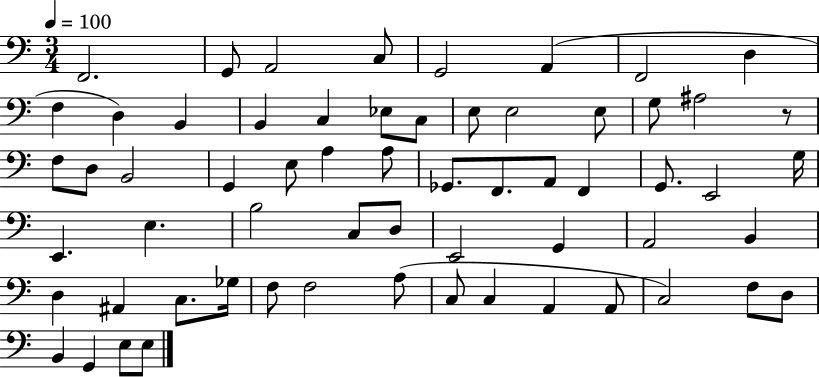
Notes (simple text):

F2/h. G2/e A2/h C3/e G2/h A2/q F2/h D3/q F3/q D3/q B2/q B2/q C3/q Eb3/e C3/e E3/e E3/h E3/e G3/e A#3/h R/e F3/e D3/e B2/h G2/q E3/e A3/q A3/e Gb2/e. F2/e. A2/e F2/q G2/e. E2/h G3/s E2/q. E3/q. B3/h C3/e D3/e E2/h G2/q A2/h B2/q D3/q A#2/q C3/e. Gb3/s F3/e F3/h A3/e C3/e C3/q A2/q A2/e C3/h F3/e D3/e B2/q G2/q E3/e E3/e